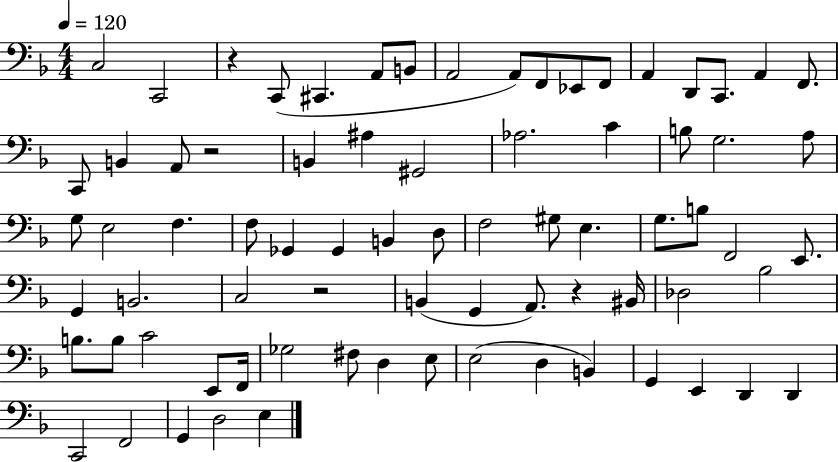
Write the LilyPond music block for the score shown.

{
  \clef bass
  \numericTimeSignature
  \time 4/4
  \key f \major
  \tempo 4 = 120
  c2 c,2 | r4 c,8( cis,4. a,8 b,8 | a,2 a,8) f,8 ees,8 f,8 | a,4 d,8 c,8. a,4 f,8. | \break c,8 b,4 a,8 r2 | b,4 ais4 gis,2 | aes2. c'4 | b8 g2. a8 | \break g8 e2 f4. | f8 ges,4 ges,4 b,4 d8 | f2 gis8 e4. | g8. b8 f,2 e,8. | \break g,4 b,2. | c2 r2 | b,4( g,4 a,8.) r4 bis,16 | des2 bes2 | \break b8. b8 c'2 e,8 f,16 | ges2 fis8 d4 e8 | e2( d4 b,4) | g,4 e,4 d,4 d,4 | \break c,2 f,2 | g,4 d2 e4 | \bar "|."
}